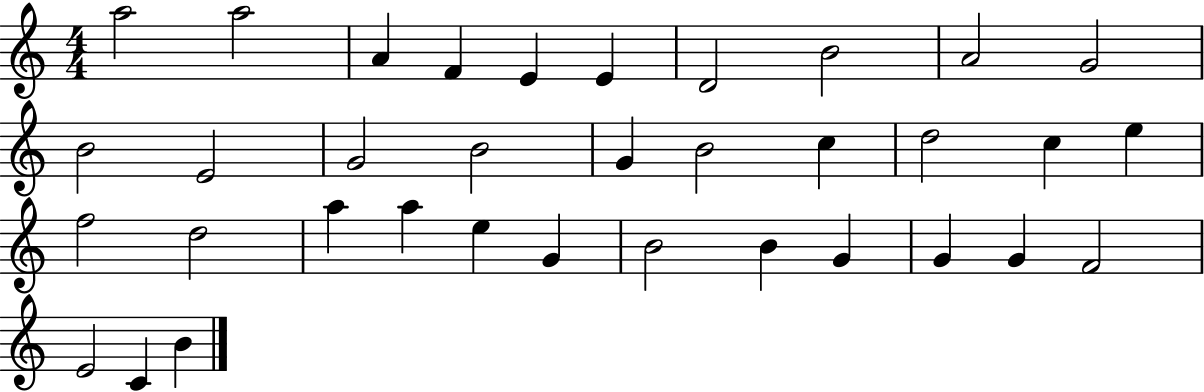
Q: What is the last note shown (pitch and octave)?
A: B4